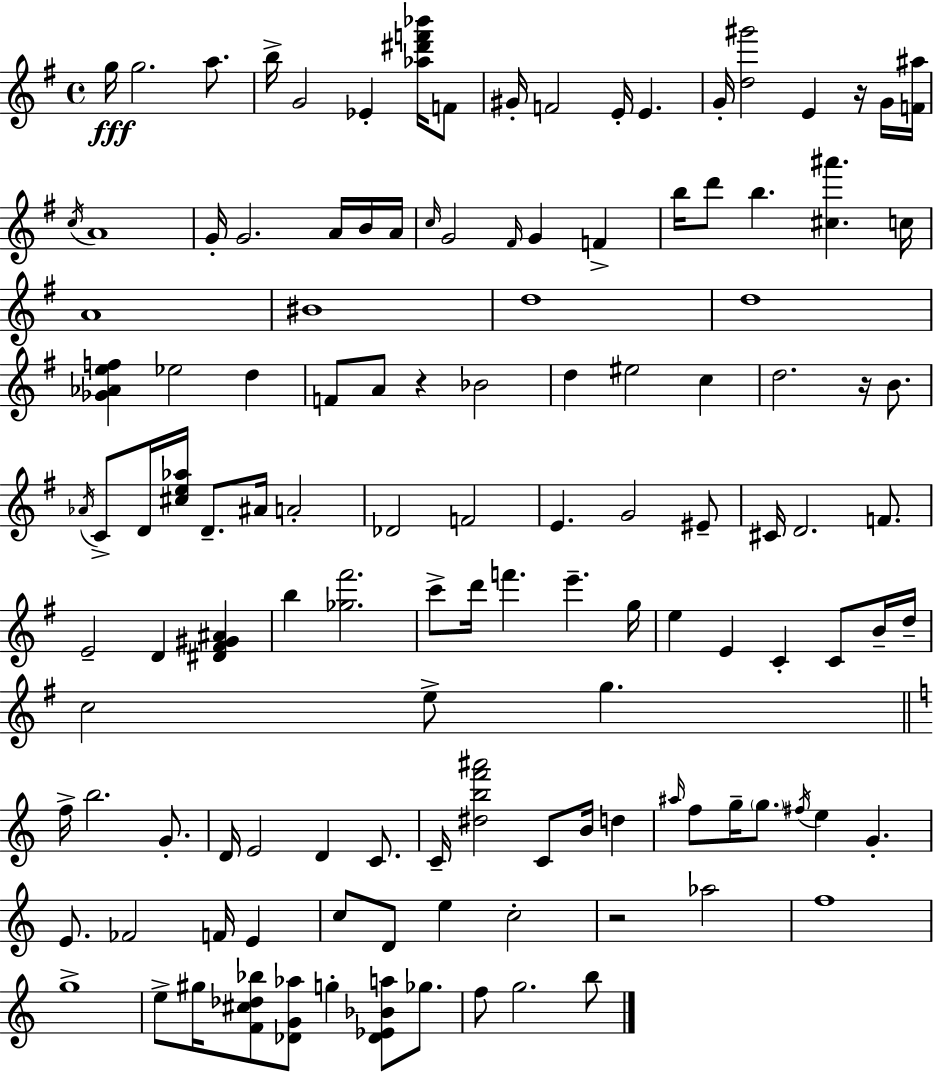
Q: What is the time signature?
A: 4/4